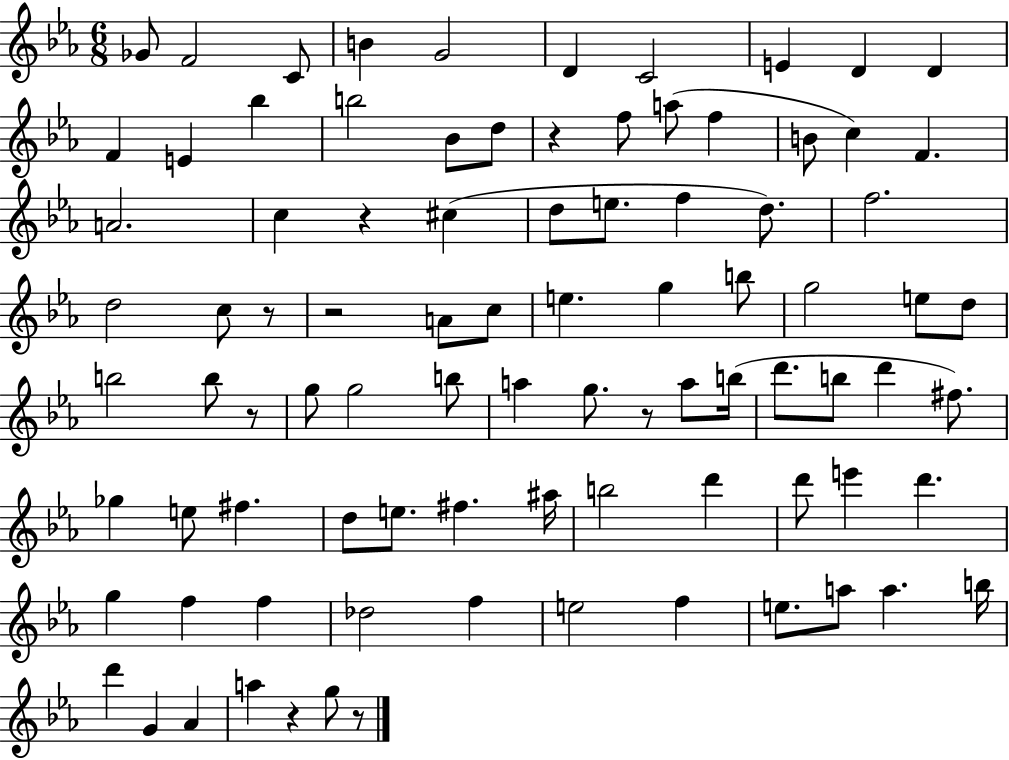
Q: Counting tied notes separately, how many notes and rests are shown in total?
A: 89